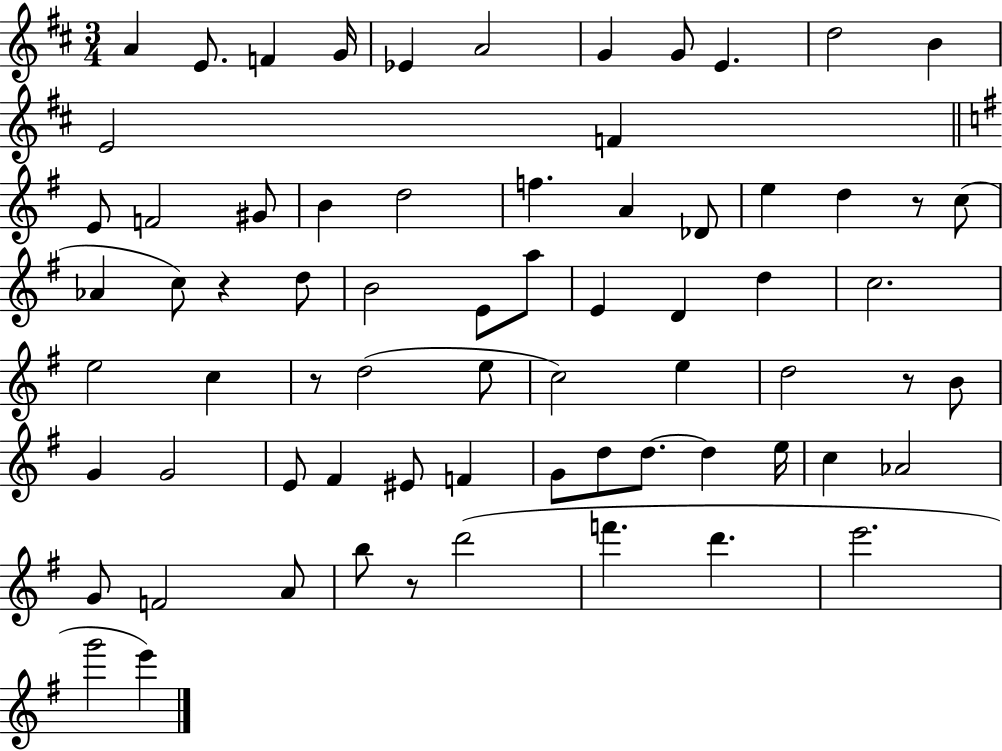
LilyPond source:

{
  \clef treble
  \numericTimeSignature
  \time 3/4
  \key d \major
  a'4 e'8. f'4 g'16 | ees'4 a'2 | g'4 g'8 e'4. | d''2 b'4 | \break e'2 f'4 | \bar "||" \break \key g \major e'8 f'2 gis'8 | b'4 d''2 | f''4. a'4 des'8 | e''4 d''4 r8 c''8( | \break aes'4 c''8) r4 d''8 | b'2 e'8 a''8 | e'4 d'4 d''4 | c''2. | \break e''2 c''4 | r8 d''2( e''8 | c''2) e''4 | d''2 r8 b'8 | \break g'4 g'2 | e'8 fis'4 eis'8 f'4 | g'8 d''8 d''8.~ d''4 e''16 | c''4 aes'2 | \break g'8 f'2 a'8 | b''8 r8 d'''2( | f'''4. d'''4. | e'''2. | \break g'''2 e'''4) | \bar "|."
}